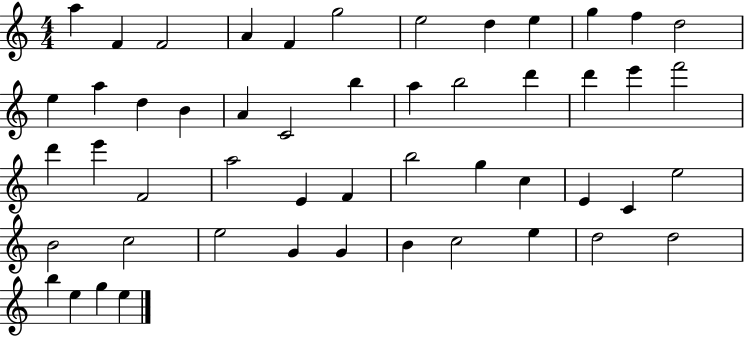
X:1
T:
M:4/4
L:1/8
K:C
a2 F2 F4 | A2 F2 g4 | e4 d2 e2 | g2 f2 d4 |
e2 a2 d2 B2 | A2 C4 b2 | a2 b4 d'2 | d'2 e'2 f'4 |
d'2 e'2 F4 | a4 E2 F2 | b4 g2 c2 | E2 C2 e4 |
B4 c4 | e4 G2 G2 | B2 c4 e2 | d4 d4 |
b2 e2 g2 e2 |]